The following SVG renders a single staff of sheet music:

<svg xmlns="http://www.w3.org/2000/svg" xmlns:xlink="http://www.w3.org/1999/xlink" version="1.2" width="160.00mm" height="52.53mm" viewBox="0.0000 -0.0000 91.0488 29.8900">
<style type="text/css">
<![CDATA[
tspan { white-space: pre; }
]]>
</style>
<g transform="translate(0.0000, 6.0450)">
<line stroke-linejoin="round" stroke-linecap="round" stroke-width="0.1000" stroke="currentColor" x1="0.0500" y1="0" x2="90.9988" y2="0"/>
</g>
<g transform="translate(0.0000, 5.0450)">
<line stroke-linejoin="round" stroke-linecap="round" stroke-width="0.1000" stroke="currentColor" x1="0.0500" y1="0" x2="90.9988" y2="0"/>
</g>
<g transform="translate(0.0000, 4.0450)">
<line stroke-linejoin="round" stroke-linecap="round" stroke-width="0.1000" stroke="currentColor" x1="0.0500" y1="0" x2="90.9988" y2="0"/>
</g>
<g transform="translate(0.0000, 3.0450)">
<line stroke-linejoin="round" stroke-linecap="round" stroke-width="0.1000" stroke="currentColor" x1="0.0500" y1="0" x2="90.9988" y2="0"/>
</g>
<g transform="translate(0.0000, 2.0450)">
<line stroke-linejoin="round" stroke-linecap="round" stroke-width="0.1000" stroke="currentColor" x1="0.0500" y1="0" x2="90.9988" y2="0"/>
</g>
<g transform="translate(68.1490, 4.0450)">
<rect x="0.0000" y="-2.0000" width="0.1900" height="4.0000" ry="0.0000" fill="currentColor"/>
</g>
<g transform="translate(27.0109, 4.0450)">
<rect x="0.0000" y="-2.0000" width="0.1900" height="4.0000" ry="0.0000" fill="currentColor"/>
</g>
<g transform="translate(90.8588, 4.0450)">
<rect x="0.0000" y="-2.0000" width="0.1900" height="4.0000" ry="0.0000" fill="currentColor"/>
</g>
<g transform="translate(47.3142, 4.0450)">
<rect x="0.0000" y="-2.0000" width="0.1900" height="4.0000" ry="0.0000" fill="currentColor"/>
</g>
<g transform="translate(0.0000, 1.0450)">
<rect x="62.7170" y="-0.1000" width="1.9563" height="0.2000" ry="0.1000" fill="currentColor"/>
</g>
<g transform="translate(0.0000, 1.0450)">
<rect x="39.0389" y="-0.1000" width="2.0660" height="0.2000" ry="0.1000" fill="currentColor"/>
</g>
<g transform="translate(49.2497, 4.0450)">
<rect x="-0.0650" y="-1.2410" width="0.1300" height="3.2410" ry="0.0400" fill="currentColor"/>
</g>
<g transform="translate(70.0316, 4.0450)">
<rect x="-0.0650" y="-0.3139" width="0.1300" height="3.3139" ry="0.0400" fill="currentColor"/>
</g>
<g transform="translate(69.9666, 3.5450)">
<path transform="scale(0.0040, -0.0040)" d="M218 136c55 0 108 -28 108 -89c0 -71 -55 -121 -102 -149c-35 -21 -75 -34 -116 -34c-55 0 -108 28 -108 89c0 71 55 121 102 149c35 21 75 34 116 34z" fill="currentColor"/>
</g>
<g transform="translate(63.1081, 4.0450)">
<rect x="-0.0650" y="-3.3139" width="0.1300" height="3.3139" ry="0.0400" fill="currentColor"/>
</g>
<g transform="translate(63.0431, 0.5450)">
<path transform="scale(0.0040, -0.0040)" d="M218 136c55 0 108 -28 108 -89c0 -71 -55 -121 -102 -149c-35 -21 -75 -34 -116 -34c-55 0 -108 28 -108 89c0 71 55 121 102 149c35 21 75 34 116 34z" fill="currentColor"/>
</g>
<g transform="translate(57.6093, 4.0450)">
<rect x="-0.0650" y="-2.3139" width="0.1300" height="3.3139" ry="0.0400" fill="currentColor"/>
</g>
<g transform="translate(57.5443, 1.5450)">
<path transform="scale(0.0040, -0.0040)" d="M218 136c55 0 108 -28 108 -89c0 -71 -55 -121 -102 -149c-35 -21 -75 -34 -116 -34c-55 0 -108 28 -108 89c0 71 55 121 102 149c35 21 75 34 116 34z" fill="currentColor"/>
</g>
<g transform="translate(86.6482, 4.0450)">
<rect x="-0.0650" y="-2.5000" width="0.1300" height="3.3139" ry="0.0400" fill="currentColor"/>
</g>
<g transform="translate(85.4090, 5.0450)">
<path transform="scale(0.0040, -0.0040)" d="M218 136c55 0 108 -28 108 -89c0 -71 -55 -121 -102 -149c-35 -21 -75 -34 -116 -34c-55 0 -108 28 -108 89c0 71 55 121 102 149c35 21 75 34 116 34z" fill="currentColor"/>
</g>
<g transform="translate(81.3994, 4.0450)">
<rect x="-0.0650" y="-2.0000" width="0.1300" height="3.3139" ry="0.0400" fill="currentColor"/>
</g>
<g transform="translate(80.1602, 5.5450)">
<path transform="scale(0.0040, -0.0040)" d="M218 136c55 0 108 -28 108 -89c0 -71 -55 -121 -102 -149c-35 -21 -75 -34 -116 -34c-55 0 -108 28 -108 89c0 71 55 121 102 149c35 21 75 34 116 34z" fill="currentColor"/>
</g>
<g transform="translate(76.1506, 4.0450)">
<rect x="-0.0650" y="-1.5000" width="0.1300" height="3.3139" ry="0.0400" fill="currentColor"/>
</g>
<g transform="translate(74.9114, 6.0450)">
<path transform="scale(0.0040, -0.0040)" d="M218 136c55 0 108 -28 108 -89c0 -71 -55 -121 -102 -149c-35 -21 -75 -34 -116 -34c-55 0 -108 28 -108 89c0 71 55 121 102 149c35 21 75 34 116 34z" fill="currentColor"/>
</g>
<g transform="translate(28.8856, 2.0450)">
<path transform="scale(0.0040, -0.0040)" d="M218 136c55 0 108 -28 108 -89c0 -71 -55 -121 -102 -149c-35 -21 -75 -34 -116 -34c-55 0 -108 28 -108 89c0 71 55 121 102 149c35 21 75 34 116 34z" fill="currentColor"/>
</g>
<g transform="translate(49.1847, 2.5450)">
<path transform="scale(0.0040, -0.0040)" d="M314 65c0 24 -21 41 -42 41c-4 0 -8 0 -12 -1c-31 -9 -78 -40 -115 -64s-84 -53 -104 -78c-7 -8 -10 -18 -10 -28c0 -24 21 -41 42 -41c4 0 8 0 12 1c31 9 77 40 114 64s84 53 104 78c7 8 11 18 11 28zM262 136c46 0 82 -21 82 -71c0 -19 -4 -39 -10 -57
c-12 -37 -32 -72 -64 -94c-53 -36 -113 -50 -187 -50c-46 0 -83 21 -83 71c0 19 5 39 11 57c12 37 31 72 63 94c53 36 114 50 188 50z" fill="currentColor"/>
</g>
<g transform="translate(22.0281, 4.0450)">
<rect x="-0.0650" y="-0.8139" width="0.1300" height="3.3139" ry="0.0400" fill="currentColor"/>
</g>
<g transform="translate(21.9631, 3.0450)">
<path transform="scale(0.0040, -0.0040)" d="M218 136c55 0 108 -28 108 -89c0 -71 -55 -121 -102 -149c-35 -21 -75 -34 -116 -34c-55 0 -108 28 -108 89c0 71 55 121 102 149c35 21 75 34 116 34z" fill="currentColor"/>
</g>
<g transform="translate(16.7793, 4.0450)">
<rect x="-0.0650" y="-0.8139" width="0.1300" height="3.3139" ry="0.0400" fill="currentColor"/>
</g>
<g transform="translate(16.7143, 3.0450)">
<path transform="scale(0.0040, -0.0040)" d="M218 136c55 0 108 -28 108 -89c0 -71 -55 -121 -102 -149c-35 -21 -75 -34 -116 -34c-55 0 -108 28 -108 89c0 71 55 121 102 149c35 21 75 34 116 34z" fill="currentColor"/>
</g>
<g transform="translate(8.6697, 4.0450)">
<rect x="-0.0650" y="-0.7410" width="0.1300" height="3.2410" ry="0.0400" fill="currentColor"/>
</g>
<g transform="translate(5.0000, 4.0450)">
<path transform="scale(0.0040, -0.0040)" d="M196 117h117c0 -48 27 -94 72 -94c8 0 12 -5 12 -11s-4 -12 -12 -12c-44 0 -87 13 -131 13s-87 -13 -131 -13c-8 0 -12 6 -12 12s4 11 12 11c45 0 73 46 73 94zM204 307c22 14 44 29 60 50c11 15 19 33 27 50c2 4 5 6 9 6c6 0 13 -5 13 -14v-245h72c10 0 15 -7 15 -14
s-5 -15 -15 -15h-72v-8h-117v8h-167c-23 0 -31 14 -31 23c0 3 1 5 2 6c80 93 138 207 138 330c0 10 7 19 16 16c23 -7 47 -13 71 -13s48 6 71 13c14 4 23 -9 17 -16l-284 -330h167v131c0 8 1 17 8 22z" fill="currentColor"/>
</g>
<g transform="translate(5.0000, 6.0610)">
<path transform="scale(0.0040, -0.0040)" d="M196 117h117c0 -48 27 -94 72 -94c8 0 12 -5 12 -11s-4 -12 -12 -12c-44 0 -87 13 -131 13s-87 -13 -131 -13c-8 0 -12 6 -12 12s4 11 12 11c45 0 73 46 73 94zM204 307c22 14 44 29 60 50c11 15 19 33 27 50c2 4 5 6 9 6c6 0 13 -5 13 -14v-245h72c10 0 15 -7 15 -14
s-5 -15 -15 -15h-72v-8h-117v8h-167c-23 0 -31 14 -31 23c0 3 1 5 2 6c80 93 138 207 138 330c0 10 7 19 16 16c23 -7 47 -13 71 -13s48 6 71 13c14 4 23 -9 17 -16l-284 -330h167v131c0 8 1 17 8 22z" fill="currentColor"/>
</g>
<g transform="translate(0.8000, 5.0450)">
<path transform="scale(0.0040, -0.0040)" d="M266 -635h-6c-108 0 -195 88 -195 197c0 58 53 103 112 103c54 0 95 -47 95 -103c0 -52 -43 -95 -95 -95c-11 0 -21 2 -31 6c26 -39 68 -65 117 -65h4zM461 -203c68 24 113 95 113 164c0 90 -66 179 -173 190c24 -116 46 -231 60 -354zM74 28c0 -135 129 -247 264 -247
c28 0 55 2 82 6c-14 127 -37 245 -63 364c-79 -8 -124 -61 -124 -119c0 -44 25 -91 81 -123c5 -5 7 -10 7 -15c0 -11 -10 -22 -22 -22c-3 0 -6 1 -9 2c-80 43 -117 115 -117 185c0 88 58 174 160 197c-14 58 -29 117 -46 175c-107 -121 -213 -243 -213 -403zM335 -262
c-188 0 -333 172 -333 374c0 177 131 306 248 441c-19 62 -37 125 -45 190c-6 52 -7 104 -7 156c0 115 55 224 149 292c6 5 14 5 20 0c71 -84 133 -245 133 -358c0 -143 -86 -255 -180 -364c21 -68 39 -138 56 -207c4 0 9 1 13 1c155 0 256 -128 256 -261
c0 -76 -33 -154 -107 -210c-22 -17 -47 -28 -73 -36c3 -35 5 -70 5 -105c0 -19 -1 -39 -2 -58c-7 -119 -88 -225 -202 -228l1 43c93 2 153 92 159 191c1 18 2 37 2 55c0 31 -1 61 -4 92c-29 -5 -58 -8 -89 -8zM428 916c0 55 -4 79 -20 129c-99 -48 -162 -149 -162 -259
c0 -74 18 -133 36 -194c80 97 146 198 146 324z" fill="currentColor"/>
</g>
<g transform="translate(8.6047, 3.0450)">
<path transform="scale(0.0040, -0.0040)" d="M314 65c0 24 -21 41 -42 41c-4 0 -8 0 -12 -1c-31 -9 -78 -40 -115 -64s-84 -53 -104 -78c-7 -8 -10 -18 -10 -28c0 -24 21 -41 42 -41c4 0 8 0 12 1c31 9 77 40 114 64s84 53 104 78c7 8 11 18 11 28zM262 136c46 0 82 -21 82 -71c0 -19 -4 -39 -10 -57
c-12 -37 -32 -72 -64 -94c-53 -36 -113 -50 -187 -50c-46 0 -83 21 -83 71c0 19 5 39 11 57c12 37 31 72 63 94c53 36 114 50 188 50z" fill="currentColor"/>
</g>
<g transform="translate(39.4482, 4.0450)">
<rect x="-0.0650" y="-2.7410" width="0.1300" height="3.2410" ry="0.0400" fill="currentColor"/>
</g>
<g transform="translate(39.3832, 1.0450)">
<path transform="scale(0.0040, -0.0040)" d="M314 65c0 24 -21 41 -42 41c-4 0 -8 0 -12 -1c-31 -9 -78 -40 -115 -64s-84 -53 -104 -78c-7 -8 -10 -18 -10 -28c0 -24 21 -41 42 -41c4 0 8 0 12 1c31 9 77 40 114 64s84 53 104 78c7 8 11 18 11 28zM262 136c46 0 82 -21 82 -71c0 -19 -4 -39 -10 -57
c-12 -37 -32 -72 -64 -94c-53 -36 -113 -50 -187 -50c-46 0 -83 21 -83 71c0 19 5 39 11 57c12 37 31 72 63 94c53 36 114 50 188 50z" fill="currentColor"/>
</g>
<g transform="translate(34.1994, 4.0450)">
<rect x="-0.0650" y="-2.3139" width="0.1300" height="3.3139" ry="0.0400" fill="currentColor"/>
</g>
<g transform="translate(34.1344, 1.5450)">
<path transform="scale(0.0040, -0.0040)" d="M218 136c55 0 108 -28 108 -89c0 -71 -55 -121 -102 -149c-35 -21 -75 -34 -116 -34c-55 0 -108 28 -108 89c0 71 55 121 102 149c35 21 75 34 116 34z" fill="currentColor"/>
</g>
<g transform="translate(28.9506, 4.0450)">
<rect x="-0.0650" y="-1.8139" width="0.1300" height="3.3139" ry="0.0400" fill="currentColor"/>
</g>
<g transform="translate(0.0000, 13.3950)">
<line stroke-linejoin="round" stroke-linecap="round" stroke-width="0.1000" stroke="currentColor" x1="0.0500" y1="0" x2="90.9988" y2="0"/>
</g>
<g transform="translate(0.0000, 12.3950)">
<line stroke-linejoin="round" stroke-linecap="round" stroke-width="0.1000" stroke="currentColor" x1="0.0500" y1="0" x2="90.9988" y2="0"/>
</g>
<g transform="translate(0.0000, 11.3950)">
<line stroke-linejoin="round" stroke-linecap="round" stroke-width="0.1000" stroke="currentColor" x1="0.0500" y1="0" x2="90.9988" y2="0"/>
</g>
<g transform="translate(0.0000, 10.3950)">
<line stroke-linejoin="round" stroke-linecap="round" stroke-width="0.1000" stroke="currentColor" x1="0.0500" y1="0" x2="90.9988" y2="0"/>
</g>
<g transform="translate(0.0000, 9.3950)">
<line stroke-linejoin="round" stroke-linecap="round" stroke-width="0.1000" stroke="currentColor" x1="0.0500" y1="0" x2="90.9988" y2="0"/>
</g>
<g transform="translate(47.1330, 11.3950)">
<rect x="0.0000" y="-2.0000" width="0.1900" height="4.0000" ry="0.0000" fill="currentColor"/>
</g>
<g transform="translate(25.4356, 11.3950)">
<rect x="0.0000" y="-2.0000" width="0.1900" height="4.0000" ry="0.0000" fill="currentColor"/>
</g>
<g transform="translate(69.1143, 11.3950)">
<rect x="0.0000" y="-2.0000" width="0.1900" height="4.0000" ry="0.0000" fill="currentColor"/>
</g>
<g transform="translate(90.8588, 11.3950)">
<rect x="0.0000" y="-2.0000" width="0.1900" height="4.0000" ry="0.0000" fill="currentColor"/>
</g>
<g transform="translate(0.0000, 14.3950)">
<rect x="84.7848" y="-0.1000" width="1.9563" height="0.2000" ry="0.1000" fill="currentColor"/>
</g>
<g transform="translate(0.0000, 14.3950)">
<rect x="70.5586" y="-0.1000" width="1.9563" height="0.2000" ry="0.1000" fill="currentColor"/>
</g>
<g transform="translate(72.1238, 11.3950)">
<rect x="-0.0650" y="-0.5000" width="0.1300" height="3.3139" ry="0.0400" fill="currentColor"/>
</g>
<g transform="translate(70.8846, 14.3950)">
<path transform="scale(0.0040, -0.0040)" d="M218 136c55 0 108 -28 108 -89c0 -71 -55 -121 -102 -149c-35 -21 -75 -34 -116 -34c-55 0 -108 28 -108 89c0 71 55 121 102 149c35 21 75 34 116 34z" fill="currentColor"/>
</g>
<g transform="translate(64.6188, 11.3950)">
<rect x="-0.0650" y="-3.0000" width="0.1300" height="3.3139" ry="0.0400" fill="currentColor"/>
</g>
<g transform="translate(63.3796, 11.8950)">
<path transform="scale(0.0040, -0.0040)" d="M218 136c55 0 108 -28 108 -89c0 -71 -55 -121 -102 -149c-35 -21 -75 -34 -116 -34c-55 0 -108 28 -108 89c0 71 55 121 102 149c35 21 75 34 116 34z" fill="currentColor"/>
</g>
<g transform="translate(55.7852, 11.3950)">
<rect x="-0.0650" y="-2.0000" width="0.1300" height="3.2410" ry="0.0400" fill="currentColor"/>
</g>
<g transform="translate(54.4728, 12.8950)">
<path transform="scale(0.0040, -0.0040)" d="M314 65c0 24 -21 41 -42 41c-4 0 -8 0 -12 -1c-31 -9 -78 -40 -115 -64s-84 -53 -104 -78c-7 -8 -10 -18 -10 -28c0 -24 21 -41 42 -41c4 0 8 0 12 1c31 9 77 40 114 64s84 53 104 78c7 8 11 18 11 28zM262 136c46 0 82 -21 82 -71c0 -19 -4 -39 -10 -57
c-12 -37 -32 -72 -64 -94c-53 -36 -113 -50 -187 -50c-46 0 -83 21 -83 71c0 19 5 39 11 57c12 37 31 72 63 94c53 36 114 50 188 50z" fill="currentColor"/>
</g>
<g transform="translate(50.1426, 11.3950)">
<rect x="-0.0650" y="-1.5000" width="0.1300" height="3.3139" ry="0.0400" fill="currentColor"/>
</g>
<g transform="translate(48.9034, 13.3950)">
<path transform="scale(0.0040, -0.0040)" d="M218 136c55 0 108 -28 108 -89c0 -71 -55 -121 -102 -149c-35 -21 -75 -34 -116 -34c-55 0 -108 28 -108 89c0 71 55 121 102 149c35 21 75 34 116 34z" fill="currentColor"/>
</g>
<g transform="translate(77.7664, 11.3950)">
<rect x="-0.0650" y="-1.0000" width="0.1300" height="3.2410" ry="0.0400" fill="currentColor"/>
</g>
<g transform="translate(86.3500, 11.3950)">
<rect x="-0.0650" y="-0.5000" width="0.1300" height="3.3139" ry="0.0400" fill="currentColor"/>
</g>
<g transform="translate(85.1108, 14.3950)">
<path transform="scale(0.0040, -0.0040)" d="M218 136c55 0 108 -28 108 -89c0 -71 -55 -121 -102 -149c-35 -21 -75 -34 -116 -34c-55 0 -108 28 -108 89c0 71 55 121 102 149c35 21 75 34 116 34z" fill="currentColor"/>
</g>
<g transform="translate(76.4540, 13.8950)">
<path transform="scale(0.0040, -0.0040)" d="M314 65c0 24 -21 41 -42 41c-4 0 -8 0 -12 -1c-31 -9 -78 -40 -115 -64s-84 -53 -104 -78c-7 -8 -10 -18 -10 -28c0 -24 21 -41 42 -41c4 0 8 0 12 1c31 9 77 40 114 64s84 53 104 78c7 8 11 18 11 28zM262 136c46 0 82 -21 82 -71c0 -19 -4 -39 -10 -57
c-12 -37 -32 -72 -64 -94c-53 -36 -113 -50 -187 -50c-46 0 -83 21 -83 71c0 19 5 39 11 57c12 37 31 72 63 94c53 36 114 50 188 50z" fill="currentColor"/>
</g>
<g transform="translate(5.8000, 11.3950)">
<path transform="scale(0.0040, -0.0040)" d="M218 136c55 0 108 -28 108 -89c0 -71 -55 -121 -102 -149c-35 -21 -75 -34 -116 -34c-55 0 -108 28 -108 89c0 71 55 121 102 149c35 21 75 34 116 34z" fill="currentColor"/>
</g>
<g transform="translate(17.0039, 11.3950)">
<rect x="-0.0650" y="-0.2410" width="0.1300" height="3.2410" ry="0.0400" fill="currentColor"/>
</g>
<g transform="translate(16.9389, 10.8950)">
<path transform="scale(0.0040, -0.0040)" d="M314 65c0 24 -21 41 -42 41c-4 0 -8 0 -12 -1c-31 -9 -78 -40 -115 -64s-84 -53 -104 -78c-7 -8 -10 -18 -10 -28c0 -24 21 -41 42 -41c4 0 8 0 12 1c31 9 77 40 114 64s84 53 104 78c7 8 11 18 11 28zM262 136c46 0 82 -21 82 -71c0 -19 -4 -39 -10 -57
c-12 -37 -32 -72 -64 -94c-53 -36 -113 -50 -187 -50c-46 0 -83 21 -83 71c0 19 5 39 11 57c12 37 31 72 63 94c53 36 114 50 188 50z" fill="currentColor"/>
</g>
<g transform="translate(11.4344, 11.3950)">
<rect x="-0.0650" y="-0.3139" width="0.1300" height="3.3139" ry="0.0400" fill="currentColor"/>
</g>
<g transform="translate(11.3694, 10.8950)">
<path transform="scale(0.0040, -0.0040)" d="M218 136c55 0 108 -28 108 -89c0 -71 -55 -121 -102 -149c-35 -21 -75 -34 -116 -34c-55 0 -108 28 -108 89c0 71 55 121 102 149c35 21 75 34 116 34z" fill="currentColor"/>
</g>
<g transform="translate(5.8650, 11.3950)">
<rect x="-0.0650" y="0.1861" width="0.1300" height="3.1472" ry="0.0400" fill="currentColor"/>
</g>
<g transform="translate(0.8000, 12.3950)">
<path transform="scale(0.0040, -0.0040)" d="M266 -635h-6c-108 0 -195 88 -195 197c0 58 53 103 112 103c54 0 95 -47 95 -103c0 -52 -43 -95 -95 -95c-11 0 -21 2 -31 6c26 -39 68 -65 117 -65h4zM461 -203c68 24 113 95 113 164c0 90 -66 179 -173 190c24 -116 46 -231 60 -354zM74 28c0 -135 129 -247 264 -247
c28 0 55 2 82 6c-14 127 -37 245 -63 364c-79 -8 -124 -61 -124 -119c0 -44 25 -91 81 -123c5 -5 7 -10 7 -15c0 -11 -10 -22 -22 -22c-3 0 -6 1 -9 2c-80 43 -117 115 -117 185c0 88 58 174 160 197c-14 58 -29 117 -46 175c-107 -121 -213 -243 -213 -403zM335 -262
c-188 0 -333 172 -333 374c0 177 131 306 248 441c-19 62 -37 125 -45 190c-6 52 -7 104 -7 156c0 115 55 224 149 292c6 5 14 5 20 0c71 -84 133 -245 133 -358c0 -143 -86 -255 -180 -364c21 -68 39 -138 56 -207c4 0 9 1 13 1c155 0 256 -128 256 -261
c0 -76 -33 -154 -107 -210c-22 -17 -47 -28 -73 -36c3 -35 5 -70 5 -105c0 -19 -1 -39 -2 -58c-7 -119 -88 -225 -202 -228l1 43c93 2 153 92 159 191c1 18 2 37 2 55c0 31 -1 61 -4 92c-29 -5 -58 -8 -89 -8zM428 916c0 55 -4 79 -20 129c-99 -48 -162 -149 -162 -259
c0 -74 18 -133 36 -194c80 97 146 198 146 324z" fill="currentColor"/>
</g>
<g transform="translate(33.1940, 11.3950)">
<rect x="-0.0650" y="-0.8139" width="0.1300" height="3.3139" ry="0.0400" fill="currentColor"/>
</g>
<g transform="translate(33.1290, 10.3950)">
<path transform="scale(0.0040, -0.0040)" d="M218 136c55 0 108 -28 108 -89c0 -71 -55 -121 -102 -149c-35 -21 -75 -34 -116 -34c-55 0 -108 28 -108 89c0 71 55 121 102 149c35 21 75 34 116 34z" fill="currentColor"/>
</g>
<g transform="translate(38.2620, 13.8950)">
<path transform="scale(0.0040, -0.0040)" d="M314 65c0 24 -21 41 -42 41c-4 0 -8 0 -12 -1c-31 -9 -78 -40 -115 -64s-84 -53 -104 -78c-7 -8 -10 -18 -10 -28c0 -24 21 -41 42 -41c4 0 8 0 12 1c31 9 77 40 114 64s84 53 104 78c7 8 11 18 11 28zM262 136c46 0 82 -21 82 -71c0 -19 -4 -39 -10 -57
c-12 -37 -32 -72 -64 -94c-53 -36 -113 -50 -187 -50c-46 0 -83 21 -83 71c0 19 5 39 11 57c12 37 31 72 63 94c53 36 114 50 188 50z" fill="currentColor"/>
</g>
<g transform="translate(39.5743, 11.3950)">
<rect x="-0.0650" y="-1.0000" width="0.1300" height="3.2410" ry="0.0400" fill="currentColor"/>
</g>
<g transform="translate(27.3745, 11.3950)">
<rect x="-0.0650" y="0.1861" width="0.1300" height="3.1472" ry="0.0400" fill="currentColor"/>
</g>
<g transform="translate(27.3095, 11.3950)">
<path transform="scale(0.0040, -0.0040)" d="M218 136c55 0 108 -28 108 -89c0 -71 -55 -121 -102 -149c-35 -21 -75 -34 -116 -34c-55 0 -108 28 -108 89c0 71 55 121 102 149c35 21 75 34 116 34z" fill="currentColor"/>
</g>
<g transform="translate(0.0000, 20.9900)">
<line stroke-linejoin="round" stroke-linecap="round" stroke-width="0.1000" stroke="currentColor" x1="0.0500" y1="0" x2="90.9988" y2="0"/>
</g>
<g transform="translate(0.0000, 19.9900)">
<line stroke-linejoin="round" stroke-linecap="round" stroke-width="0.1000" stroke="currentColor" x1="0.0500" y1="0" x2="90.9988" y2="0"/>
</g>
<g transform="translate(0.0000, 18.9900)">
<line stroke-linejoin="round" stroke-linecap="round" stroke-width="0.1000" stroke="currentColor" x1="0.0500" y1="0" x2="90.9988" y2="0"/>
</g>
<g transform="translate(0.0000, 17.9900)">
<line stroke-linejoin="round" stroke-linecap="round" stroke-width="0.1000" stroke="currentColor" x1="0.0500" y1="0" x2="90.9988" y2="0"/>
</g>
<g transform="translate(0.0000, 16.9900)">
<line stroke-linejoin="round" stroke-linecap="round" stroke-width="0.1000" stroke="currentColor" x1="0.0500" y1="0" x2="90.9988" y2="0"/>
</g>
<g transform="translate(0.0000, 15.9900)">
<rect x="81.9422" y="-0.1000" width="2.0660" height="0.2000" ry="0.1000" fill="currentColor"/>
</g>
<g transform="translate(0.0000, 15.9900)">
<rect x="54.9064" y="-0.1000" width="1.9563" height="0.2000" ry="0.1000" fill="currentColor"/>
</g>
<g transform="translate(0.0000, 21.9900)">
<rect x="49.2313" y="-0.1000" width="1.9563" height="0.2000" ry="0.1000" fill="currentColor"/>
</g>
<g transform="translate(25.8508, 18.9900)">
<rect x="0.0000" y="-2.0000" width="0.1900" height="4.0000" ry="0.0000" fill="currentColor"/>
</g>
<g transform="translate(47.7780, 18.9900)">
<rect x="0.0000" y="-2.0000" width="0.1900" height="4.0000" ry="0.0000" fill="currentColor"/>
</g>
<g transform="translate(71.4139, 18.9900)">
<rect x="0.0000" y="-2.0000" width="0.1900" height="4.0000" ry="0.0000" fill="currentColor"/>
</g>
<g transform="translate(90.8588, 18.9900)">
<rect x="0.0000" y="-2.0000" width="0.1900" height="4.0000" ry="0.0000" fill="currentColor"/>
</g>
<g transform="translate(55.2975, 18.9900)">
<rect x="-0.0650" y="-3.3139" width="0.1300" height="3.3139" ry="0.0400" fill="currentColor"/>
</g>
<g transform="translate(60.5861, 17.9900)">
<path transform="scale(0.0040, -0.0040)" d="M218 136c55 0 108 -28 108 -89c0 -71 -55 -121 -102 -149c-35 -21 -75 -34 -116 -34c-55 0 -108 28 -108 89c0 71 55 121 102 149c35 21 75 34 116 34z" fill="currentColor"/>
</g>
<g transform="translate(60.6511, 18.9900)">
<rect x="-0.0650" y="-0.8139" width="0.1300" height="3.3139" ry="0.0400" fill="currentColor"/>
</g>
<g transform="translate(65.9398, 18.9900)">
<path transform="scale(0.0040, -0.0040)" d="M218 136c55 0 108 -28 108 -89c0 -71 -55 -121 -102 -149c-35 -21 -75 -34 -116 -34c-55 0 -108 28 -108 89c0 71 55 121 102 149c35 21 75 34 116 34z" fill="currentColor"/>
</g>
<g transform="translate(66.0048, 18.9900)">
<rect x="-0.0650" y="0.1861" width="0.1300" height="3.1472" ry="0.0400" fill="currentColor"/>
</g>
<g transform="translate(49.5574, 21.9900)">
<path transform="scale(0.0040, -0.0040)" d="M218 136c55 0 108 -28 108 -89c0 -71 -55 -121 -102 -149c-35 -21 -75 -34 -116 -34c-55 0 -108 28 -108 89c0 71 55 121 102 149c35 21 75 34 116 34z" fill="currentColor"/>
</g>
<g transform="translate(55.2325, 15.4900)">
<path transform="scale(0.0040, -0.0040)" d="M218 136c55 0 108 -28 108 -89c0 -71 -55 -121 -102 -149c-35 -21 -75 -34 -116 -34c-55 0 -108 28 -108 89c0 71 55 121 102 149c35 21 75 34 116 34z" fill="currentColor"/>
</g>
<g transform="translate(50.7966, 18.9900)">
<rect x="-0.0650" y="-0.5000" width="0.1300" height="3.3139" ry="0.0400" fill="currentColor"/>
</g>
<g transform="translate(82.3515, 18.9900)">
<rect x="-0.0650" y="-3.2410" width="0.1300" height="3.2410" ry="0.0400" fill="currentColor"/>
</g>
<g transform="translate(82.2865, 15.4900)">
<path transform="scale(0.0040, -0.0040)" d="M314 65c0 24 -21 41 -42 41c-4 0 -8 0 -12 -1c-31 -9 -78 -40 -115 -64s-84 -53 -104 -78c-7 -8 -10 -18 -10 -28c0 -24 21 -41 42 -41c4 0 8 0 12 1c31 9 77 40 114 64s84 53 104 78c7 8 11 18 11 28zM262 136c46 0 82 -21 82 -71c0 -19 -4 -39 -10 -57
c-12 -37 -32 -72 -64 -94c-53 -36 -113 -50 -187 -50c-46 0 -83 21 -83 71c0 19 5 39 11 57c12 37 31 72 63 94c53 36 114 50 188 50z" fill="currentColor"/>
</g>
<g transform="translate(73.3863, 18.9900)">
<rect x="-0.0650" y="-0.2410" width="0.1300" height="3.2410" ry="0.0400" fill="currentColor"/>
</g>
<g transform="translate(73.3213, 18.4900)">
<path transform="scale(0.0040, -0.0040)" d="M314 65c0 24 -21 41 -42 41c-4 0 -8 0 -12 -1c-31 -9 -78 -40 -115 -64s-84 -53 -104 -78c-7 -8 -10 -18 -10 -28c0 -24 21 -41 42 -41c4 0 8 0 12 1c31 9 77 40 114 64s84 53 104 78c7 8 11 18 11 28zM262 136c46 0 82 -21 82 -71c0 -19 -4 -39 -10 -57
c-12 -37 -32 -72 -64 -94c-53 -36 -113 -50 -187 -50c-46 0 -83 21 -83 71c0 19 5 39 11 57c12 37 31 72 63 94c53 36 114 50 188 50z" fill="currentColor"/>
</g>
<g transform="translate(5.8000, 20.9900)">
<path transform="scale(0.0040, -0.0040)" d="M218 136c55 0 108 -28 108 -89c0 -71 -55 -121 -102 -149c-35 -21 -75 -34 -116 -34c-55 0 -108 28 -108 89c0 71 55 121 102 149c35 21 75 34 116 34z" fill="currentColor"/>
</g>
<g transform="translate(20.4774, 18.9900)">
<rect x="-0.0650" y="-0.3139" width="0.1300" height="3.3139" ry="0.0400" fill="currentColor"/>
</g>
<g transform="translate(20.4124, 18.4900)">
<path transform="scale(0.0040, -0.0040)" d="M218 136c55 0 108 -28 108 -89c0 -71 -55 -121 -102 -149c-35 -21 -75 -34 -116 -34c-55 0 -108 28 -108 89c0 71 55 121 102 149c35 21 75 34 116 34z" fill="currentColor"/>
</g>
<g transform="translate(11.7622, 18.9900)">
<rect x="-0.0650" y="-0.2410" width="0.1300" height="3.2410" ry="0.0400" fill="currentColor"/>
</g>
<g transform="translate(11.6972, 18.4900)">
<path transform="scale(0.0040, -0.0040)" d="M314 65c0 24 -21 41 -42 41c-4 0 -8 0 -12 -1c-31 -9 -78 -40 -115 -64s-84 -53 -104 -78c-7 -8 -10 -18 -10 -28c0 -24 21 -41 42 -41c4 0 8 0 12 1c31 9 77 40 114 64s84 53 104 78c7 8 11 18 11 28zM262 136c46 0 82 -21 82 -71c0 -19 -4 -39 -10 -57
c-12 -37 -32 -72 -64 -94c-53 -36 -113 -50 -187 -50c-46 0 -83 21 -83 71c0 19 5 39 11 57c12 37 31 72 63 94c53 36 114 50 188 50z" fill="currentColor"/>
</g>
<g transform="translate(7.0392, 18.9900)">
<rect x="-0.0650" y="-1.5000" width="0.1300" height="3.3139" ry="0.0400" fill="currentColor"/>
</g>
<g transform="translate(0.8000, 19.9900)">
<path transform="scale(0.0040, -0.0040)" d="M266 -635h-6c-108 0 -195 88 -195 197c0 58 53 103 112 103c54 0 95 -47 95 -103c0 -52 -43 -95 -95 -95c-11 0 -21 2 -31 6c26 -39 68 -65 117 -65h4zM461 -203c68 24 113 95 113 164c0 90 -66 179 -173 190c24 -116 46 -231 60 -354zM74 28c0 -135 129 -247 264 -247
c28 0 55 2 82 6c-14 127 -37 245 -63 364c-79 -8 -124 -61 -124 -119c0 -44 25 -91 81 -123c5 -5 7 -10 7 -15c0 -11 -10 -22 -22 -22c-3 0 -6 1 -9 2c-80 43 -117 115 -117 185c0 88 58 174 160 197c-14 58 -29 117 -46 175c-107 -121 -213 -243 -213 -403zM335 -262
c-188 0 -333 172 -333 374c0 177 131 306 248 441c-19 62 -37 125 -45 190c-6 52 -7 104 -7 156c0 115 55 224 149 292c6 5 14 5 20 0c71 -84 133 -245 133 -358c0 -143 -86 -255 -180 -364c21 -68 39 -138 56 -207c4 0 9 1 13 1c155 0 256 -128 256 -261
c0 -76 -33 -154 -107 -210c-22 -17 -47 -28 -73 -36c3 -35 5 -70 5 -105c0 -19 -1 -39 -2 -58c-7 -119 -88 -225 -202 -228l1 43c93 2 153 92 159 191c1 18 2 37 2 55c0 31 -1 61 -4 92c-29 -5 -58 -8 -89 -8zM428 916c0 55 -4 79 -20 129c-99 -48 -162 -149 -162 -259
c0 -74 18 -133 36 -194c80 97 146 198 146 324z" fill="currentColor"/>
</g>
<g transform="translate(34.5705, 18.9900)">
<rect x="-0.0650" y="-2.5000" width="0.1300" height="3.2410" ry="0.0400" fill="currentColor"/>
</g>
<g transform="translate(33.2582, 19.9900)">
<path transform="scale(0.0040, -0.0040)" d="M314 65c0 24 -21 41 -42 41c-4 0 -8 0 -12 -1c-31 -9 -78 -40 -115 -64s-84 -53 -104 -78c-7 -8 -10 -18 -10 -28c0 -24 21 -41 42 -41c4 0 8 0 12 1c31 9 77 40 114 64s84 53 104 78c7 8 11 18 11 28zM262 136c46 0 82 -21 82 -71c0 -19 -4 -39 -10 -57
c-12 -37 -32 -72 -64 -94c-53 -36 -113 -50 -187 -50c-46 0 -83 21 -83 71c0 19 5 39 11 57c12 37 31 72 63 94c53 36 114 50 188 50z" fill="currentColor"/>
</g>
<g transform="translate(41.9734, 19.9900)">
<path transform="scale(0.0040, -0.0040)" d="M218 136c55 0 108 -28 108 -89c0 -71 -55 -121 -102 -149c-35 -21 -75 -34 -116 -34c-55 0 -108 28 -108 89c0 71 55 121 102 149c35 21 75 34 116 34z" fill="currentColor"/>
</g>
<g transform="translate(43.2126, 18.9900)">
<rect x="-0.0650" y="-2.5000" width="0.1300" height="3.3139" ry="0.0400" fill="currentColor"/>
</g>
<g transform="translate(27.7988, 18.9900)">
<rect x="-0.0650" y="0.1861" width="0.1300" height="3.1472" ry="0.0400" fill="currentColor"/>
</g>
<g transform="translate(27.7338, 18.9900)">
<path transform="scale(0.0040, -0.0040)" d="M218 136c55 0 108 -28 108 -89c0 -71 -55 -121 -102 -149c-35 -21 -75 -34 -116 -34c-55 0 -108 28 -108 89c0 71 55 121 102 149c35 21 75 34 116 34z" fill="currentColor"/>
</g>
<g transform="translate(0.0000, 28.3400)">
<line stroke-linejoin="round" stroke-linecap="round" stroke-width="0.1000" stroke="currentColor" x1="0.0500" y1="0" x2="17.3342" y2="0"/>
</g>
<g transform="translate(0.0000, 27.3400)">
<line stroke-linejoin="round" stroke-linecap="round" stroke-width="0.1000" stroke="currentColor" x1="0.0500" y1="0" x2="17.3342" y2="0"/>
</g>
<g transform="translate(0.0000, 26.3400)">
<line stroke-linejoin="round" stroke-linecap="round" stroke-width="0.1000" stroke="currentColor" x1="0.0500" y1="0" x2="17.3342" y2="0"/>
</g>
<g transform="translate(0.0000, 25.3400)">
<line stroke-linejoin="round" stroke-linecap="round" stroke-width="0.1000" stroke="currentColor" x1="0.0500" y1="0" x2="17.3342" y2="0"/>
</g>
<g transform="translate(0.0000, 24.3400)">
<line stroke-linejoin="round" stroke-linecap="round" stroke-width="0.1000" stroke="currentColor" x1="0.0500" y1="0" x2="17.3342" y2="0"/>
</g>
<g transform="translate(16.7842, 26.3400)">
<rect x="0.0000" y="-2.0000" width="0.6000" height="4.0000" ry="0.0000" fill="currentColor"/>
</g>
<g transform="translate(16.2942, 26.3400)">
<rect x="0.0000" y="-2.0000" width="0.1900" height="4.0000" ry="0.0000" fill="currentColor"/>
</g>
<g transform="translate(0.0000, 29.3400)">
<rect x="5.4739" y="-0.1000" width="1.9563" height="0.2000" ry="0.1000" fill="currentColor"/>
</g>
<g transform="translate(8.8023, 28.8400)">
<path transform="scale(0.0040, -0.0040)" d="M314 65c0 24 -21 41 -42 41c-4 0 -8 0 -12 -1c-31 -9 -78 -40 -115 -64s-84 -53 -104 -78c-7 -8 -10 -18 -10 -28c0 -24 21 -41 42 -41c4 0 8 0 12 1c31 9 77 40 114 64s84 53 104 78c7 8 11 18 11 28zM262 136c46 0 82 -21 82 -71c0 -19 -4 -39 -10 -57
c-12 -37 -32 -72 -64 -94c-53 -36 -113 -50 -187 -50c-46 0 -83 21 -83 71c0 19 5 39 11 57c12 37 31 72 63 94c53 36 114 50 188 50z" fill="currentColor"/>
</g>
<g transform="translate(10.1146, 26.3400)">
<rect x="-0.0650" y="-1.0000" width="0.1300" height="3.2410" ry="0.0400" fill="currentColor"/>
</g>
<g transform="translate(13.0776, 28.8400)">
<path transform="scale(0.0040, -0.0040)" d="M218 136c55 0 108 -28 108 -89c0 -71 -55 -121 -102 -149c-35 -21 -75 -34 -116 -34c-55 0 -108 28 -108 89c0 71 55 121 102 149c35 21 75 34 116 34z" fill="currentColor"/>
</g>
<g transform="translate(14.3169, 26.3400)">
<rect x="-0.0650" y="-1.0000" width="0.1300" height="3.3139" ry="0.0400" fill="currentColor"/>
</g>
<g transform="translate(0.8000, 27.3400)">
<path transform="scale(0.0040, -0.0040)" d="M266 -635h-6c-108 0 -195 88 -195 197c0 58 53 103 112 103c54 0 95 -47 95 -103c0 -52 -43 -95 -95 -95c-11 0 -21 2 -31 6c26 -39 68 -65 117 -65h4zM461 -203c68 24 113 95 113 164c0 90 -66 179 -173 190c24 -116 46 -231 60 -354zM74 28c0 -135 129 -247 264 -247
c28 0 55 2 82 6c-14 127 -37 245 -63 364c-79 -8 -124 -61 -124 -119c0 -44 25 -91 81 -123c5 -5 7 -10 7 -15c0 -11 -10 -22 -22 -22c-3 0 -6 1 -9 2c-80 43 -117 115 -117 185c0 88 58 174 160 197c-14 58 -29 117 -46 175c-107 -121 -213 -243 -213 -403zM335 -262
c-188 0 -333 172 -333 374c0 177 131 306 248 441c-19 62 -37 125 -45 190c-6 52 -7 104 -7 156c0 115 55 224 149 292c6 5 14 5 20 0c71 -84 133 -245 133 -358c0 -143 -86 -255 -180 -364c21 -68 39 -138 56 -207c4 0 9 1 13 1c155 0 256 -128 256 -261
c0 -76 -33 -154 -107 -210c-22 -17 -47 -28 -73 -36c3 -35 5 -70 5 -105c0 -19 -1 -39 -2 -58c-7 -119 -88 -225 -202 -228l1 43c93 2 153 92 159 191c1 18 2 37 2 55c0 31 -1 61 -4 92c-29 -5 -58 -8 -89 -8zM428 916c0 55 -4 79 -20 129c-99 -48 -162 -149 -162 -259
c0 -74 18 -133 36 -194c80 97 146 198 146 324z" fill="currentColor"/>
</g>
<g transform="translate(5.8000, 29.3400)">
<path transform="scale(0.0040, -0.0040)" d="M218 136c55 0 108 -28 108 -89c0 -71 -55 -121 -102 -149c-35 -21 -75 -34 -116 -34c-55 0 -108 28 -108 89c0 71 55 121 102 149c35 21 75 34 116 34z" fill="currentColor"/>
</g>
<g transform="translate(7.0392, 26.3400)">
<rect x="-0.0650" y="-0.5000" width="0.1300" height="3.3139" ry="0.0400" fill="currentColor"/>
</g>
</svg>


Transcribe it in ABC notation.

X:1
T:
M:4/4
L:1/8
K:C
d4 d2 d2 | f2 g2 a4 | e4 g2 b2 | c2 E2 F2 G2 |
B2 c2 c4 | B2 d2 D4 | E2 F4 A2 | C2 D4 C2 |
E2 c4 c2 | B2 G4 G2 | C2 b2 d2 B2 | c4 b4 |
C2 D4 D2 |]